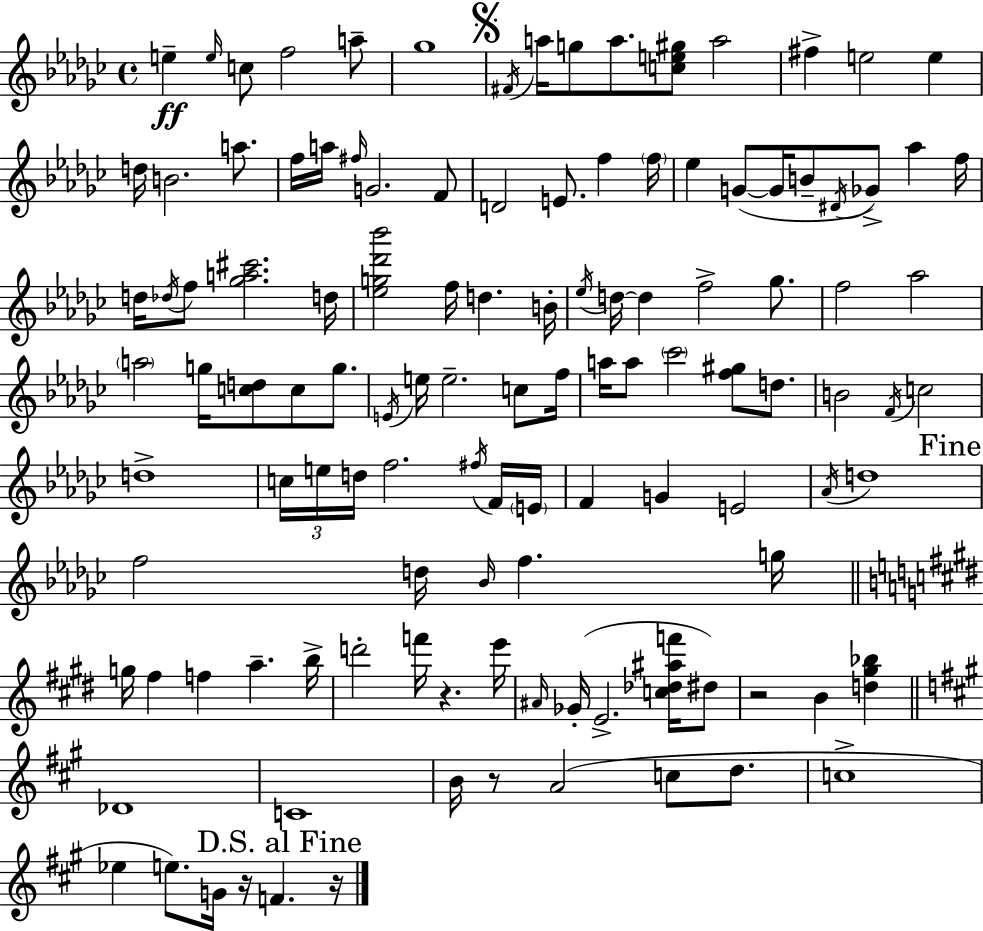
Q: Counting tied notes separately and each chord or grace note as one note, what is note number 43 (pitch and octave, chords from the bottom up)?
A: D5